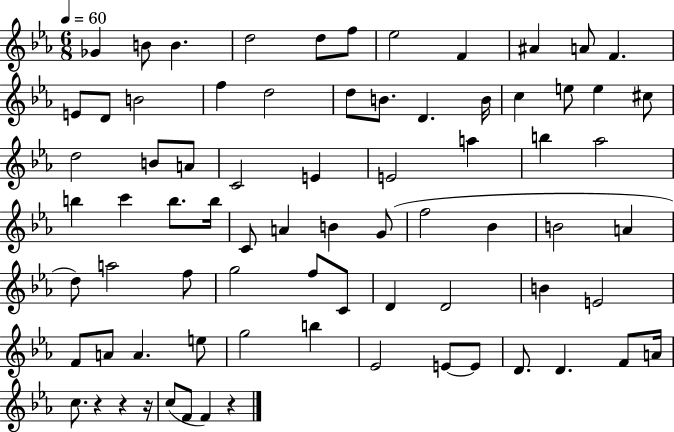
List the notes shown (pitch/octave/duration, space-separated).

Gb4/q B4/e B4/q. D5/h D5/e F5/e Eb5/h F4/q A#4/q A4/e F4/q. E4/e D4/e B4/h F5/q D5/h D5/e B4/e. D4/q. B4/s C5/q E5/e E5/q C#5/e D5/h B4/e A4/e C4/h E4/q E4/h A5/q B5/q Ab5/h B5/q C6/q B5/e. B5/s C4/e A4/q B4/q G4/e F5/h Bb4/q B4/h A4/q D5/e A5/h F5/e G5/h F5/e C4/e D4/q D4/h B4/q E4/h F4/e A4/e A4/q. E5/e G5/h B5/q Eb4/h E4/e E4/e D4/e. D4/q. F4/e A4/s C5/e. R/q R/q R/s C5/e F4/e F4/q R/q